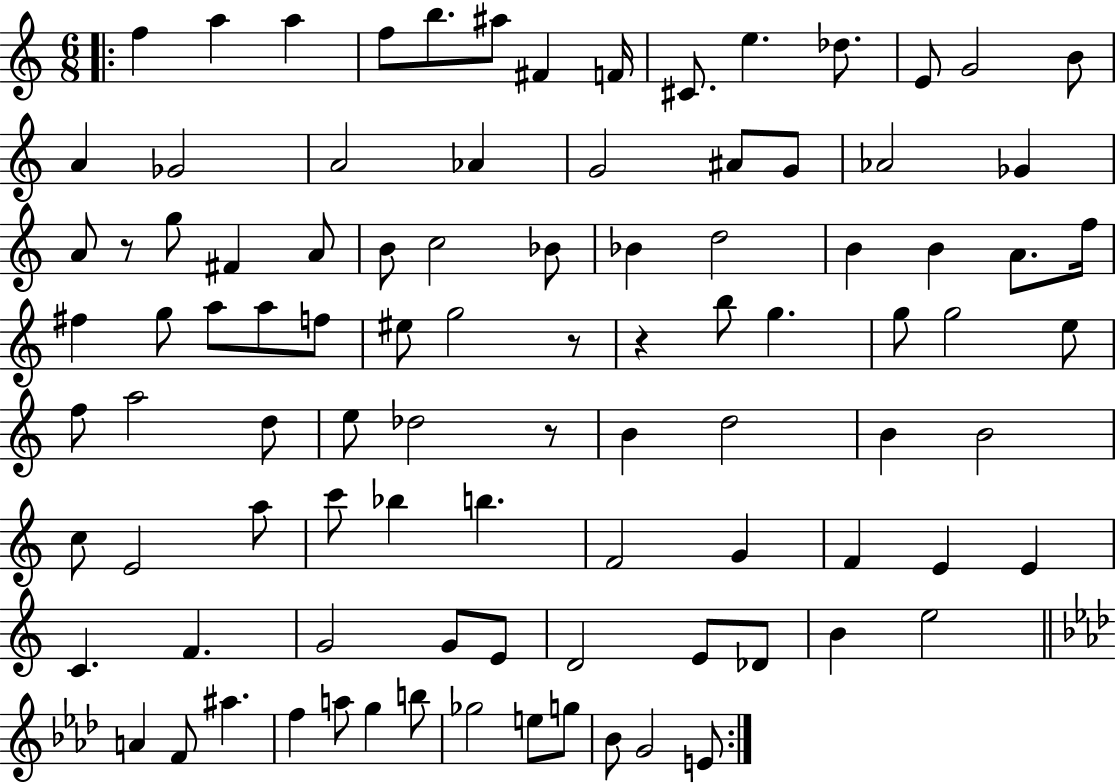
F5/q A5/q A5/q F5/e B5/e. A#5/e F#4/q F4/s C#4/e. E5/q. Db5/e. E4/e G4/h B4/e A4/q Gb4/h A4/h Ab4/q G4/h A#4/e G4/e Ab4/h Gb4/q A4/e R/e G5/e F#4/q A4/e B4/e C5/h Bb4/e Bb4/q D5/h B4/q B4/q A4/e. F5/s F#5/q G5/e A5/e A5/e F5/e E#5/e G5/h R/e R/q B5/e G5/q. G5/e G5/h E5/e F5/e A5/h D5/e E5/e Db5/h R/e B4/q D5/h B4/q B4/h C5/e E4/h A5/e C6/e Bb5/q B5/q. F4/h G4/q F4/q E4/q E4/q C4/q. F4/q. G4/h G4/e E4/e D4/h E4/e Db4/e B4/q E5/h A4/q F4/e A#5/q. F5/q A5/e G5/q B5/e Gb5/h E5/e G5/e Bb4/e G4/h E4/e